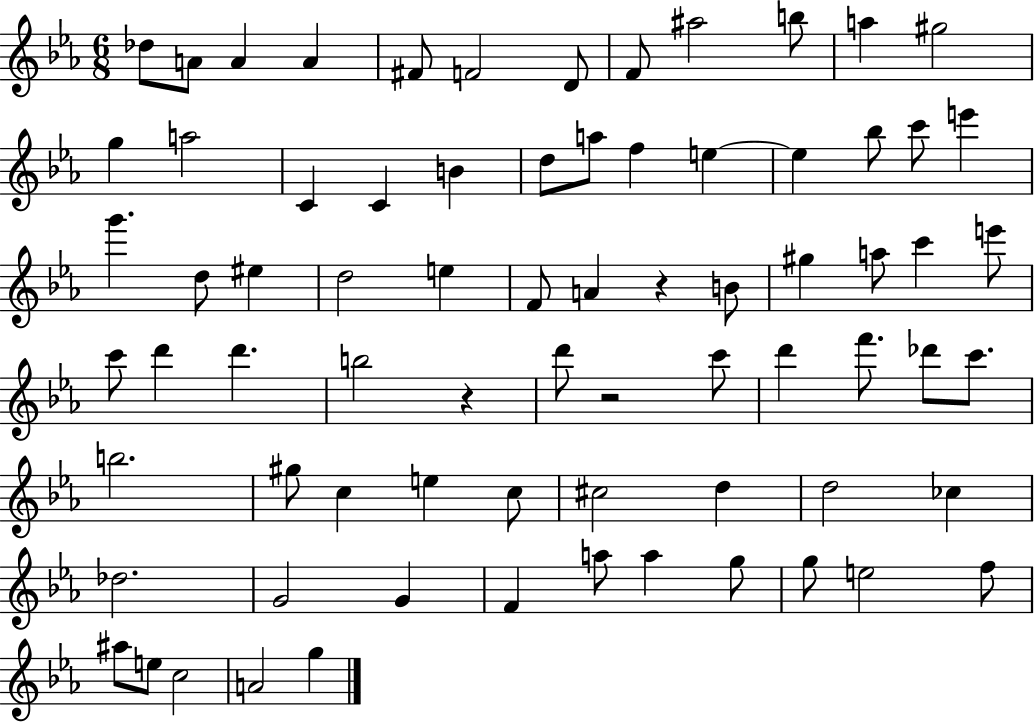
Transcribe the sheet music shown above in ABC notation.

X:1
T:
M:6/8
L:1/8
K:Eb
_d =A =A2 =A2 | ^F =F4 D | F ^a4 =b | =a2 ^g4 |
g2 =a4 | C2 C2 =B2 | d =a f2 =e2- | =e2 b c' =e'2 |
g'3 d ^e2 | d4 =e2 | F =A2 z2 =B | ^g2 =a c'2 =e' |
c' d'2 d'3 | =b4 z2 | d' z4 c' | d'2 f'3/2 _d' c'3/2 |
=b6 | ^g c2 =e2 c | ^c4 d2 | d4 _c2 |
_d6 | G4 G2 | F2 =a =a2 g | g =e4 f |
^a =e c4 | =A4 g2 |]